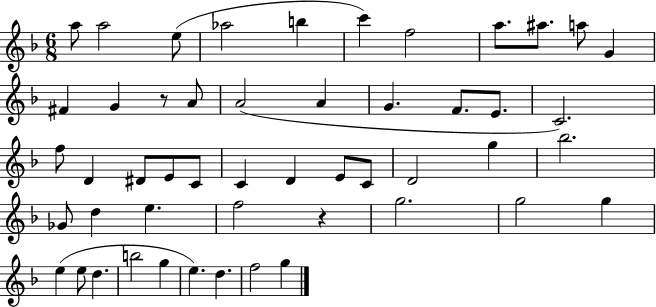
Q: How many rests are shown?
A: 2